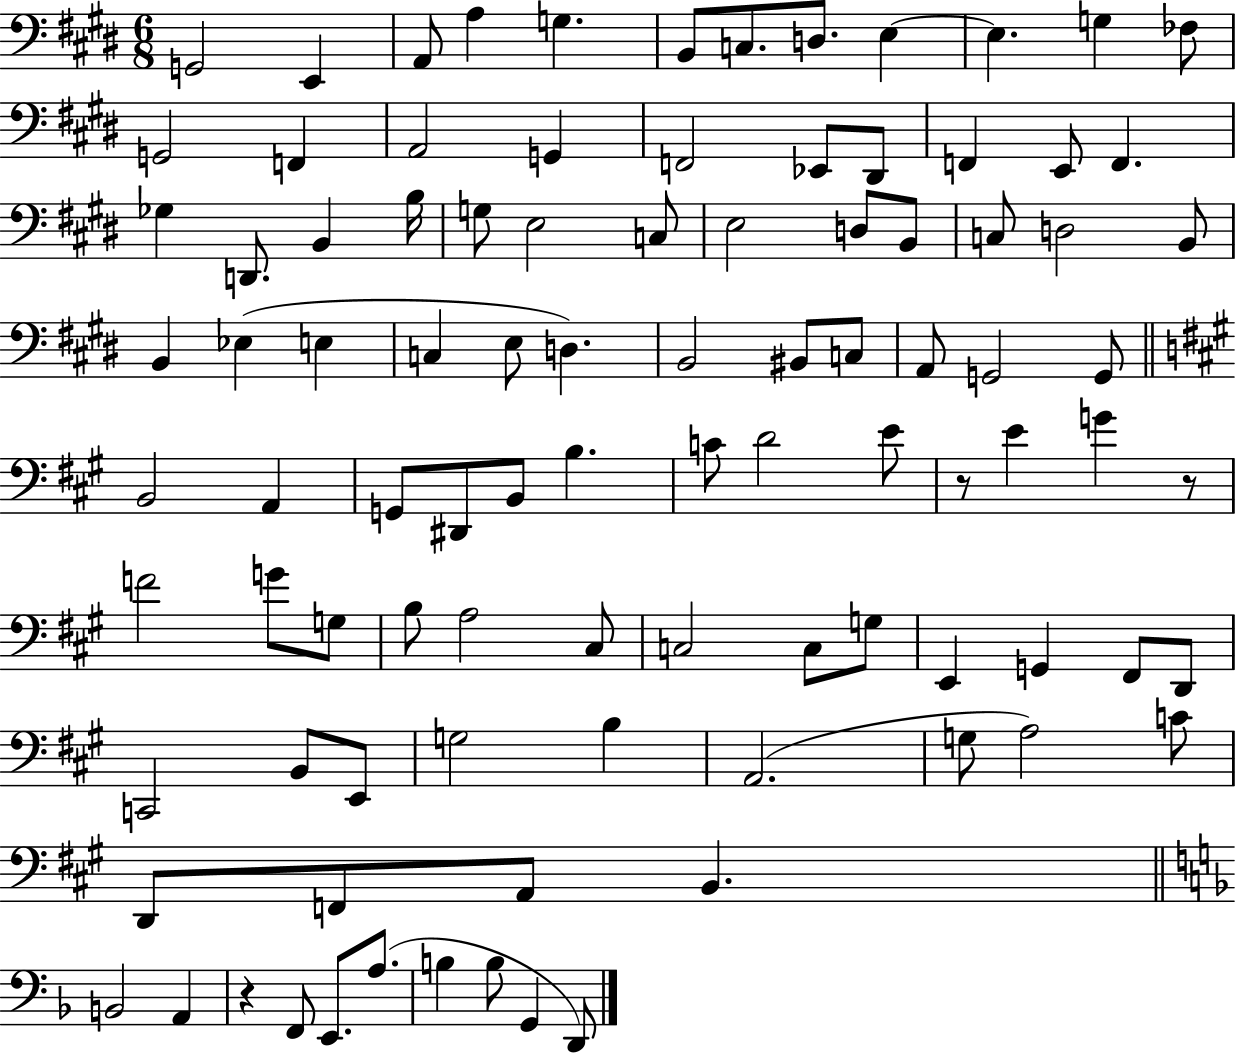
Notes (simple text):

G2/h E2/q A2/e A3/q G3/q. B2/e C3/e. D3/e. E3/q E3/q. G3/q Fb3/e G2/h F2/q A2/h G2/q F2/h Eb2/e D#2/e F2/q E2/e F2/q. Gb3/q D2/e. B2/q B3/s G3/e E3/h C3/e E3/h D3/e B2/e C3/e D3/h B2/e B2/q Eb3/q E3/q C3/q E3/e D3/q. B2/h B#2/e C3/e A2/e G2/h G2/e B2/h A2/q G2/e D#2/e B2/e B3/q. C4/e D4/h E4/e R/e E4/q G4/q R/e F4/h G4/e G3/e B3/e A3/h C#3/e C3/h C3/e G3/e E2/q G2/q F#2/e D2/e C2/h B2/e E2/e G3/h B3/q A2/h. G3/e A3/h C4/e D2/e F2/e A2/e B2/q. B2/h A2/q R/q F2/e E2/e. A3/e. B3/q B3/e G2/q D2/e